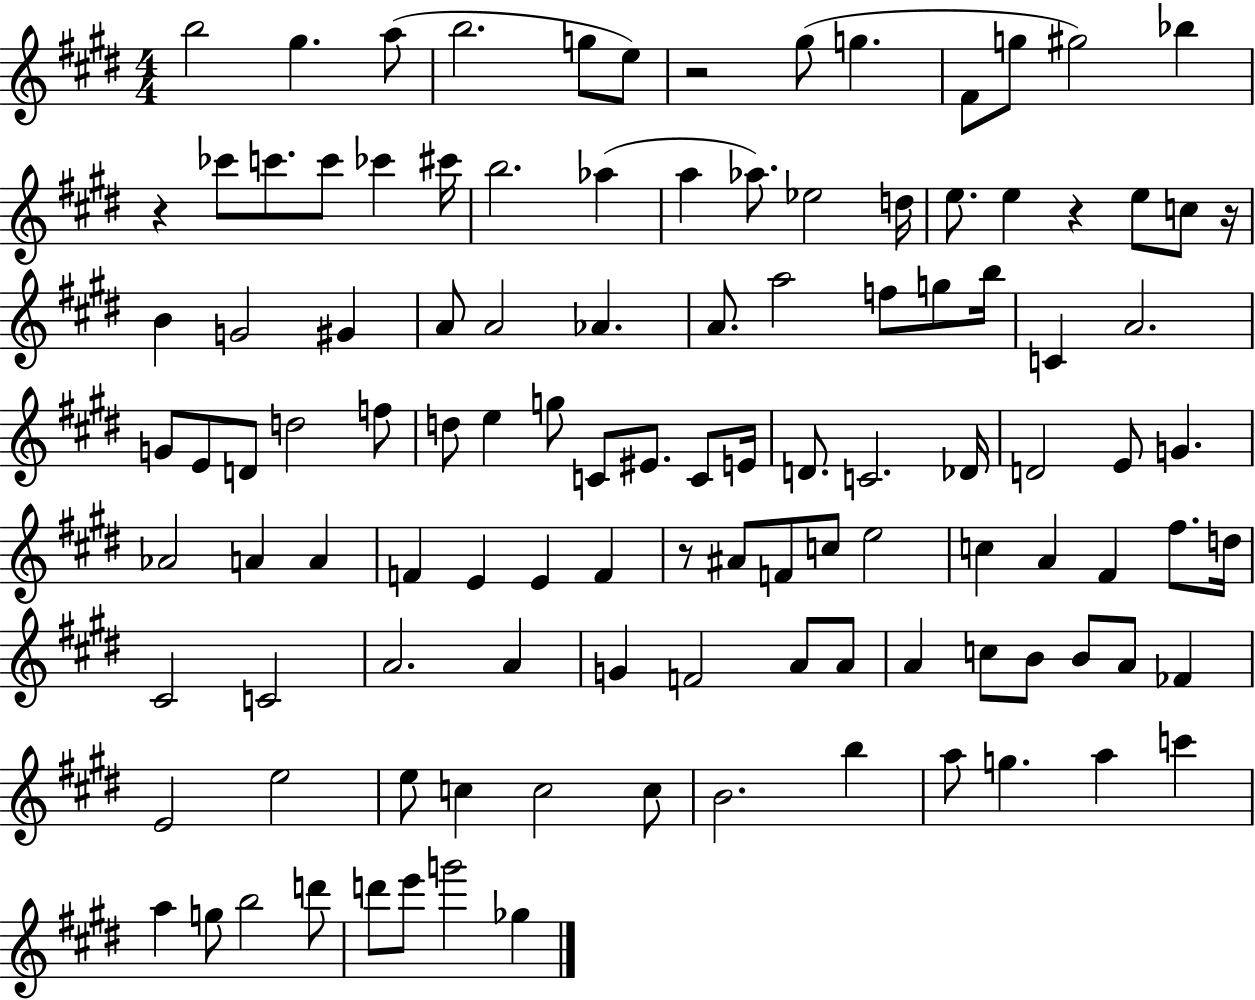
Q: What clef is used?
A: treble